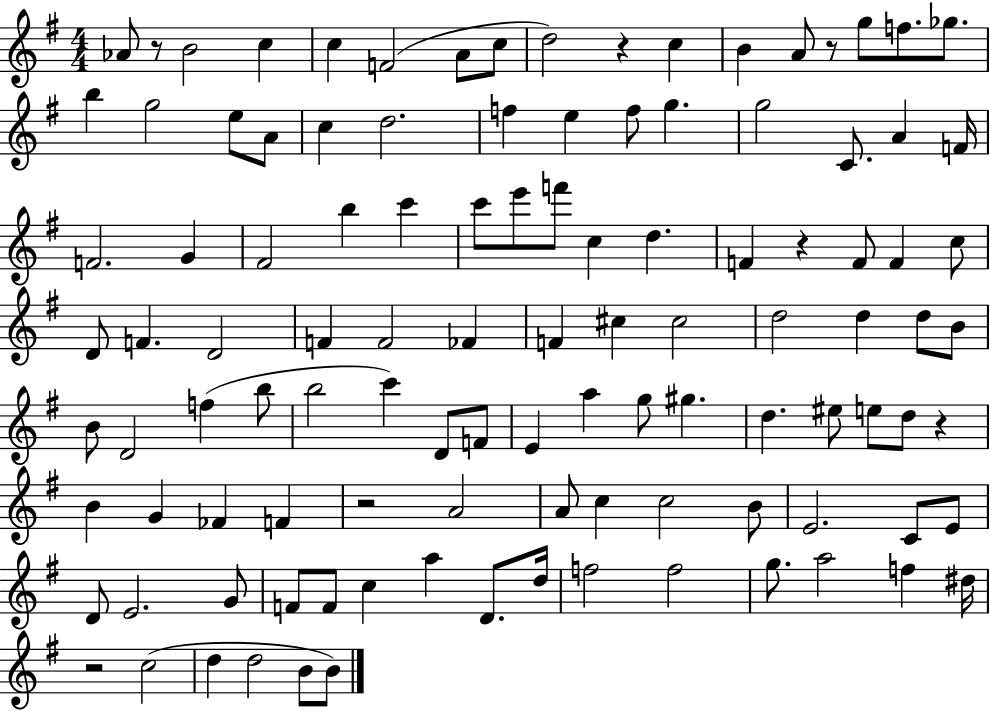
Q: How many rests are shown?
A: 7